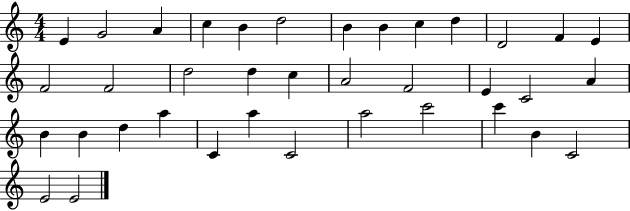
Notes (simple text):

E4/q G4/h A4/q C5/q B4/q D5/h B4/q B4/q C5/q D5/q D4/h F4/q E4/q F4/h F4/h D5/h D5/q C5/q A4/h F4/h E4/q C4/h A4/q B4/q B4/q D5/q A5/q C4/q A5/q C4/h A5/h C6/h C6/q B4/q C4/h E4/h E4/h